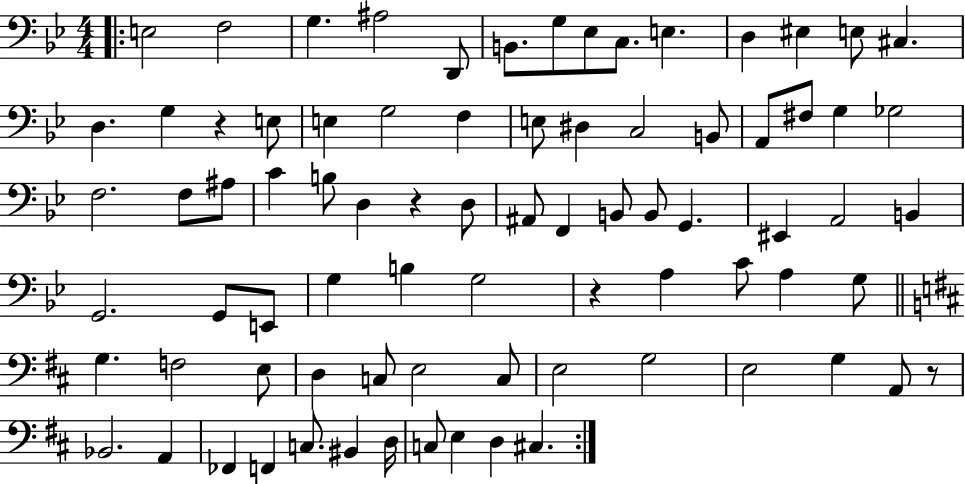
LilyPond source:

{
  \clef bass
  \numericTimeSignature
  \time 4/4
  \key bes \major
  \repeat volta 2 { \bar ".|:" e2 f2 | g4. ais2 d,8 | b,8. g8 ees8 c8. e4. | d4 eis4 e8 cis4. | \break d4. g4 r4 e8 | e4 g2 f4 | e8 dis4 c2 b,8 | a,8 fis8 g4 ges2 | \break f2. f8 ais8 | c'4 b8 d4 r4 d8 | ais,8 f,4 b,8 b,8 g,4. | eis,4 a,2 b,4 | \break g,2. g,8 e,8 | g4 b4 g2 | r4 a4 c'8 a4 g8 | \bar "||" \break \key d \major g4. f2 e8 | d4 c8 e2 c8 | e2 g2 | e2 g4 a,8 r8 | \break bes,2. a,4 | fes,4 f,4 c8. bis,4 d16 | c8 e4 d4 cis4. | }
}